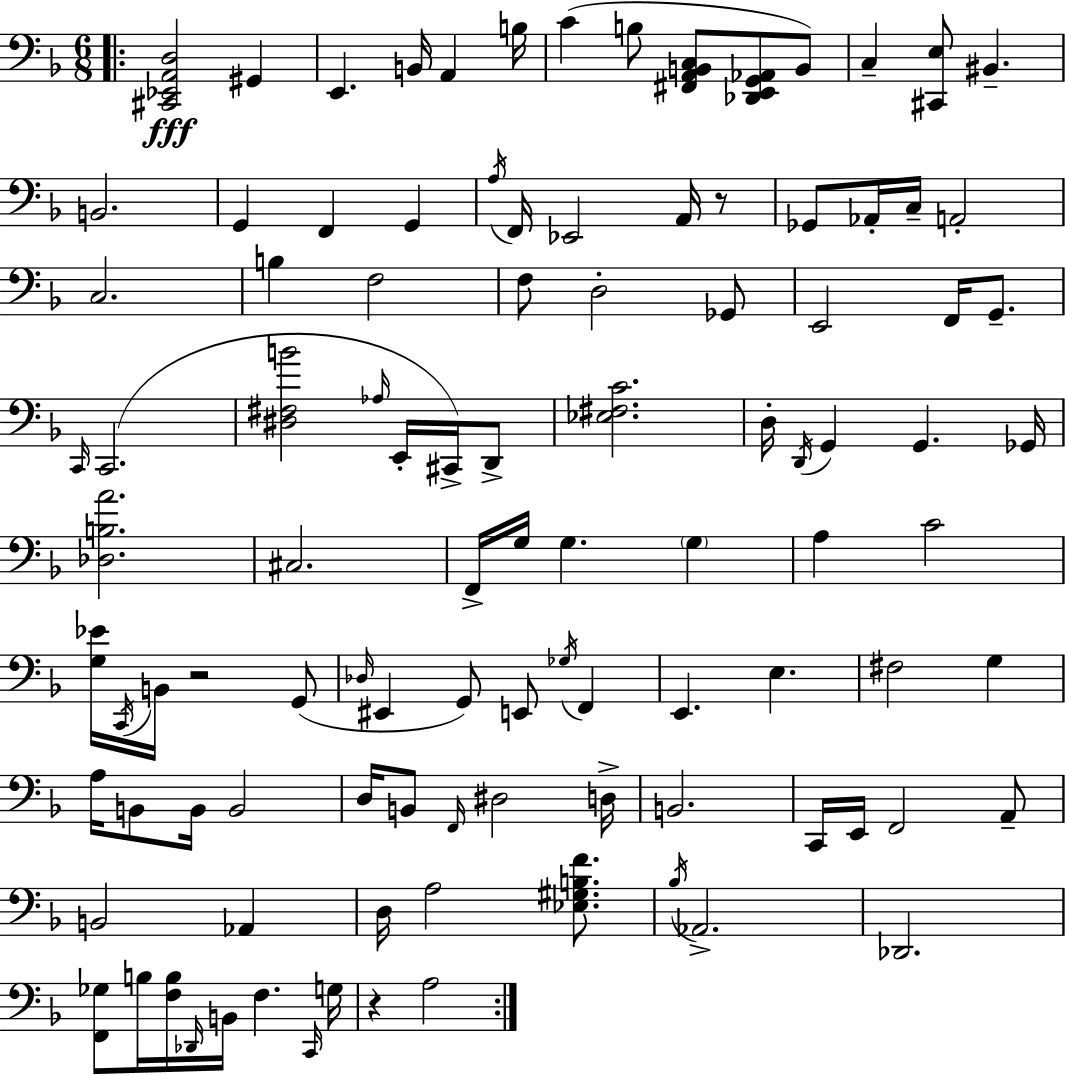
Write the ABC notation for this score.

X:1
T:
M:6/8
L:1/8
K:F clef=bass
|: !fff![^C,,_E,,A,,D,]4 ^G,,2 | E,,3 =B,,/2 A,,2 =B,/2 | (C2 =B, [^F,,A,,=B,,C,] [_D,,E,,G,,_A,,] =B,,) | !tenuto!C,2 [^C,,E,] !tenuto!^B,,3 |
=B,,6 | G,,2 F,,2 G,,2 | {/A,/2} F,,/2 _E,,4 A,,/2 z | _G,, ._A,,/2 !tenuto!C,/2 .=A,,4 |
C,6 | =B,2 F,4 | F, .D,4 _G,, | E,,4 F,,/2 !tenuto!G,,3/2 |
{C,,/2} (C,,6 | [^D,^F,=B]4 {_A,/2} .E,,/2 !accent!^C,,/2) !accent!=D,, | [_E,^F,C]6 | .D,/2 {/D,,/2} G,,2 G,,3 _G,,/2 |
[_D,=B,A]6 | ^C,6 | !accent!F,,/2 G,/2 G,3 G,2 | A,2 C4 |
[G,_E]/2 {/C,,/2} =B,,/2 z4 (G,, | {_D,/2} ^E,,2 G,,) =E,, {/_G,/2} F,,2 | E,,3 E,3 | ^F,4 G,2 |
A,/2 =B,, =B,,/2 =B,,4 | D,/2 =B,, {F,,/2} ^D,4 !accent!=D,/2 | =B,,6 | C,,/2 E,,/2 F,,4 !tenuto!A,, |
=B,,4 _A,,2 | D,/2 A,4 [_E,^G,=B,F]3/2 | {/B,/2} !accent!_A,,6 | _D,,6 |
[F,,_G,] =B,/2 [F,=B,]/2 {_D,,/2} =B,,/2 F,3 {C,,/2} =G,/2 | z2 A,4 :|